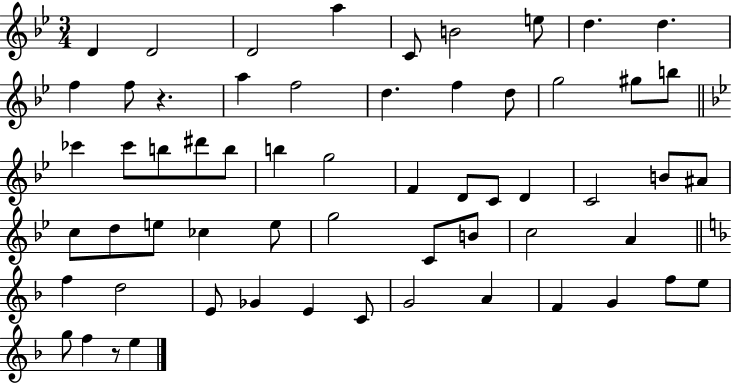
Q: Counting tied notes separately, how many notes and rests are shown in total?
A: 60